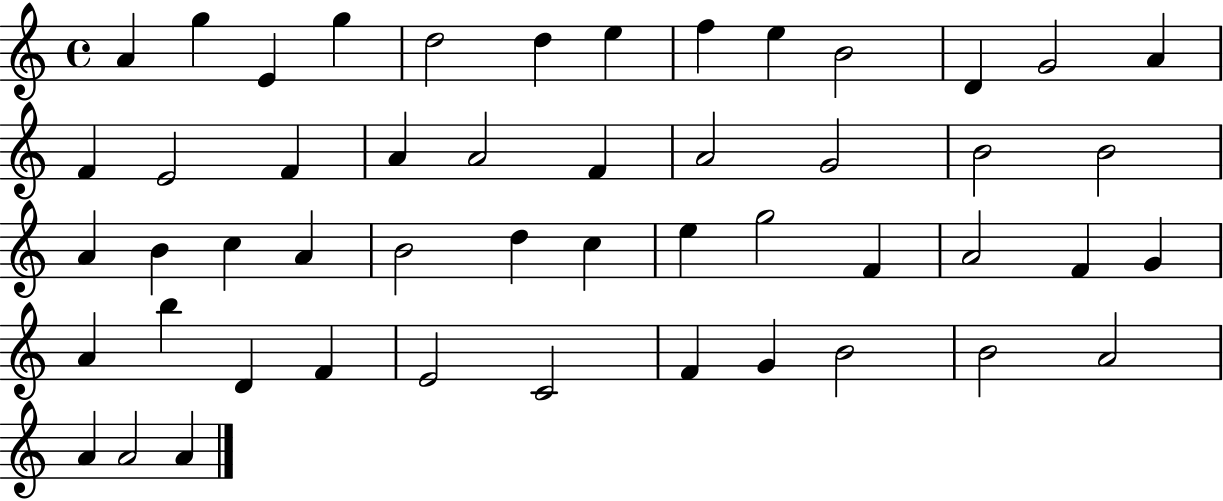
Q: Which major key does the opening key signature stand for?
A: C major